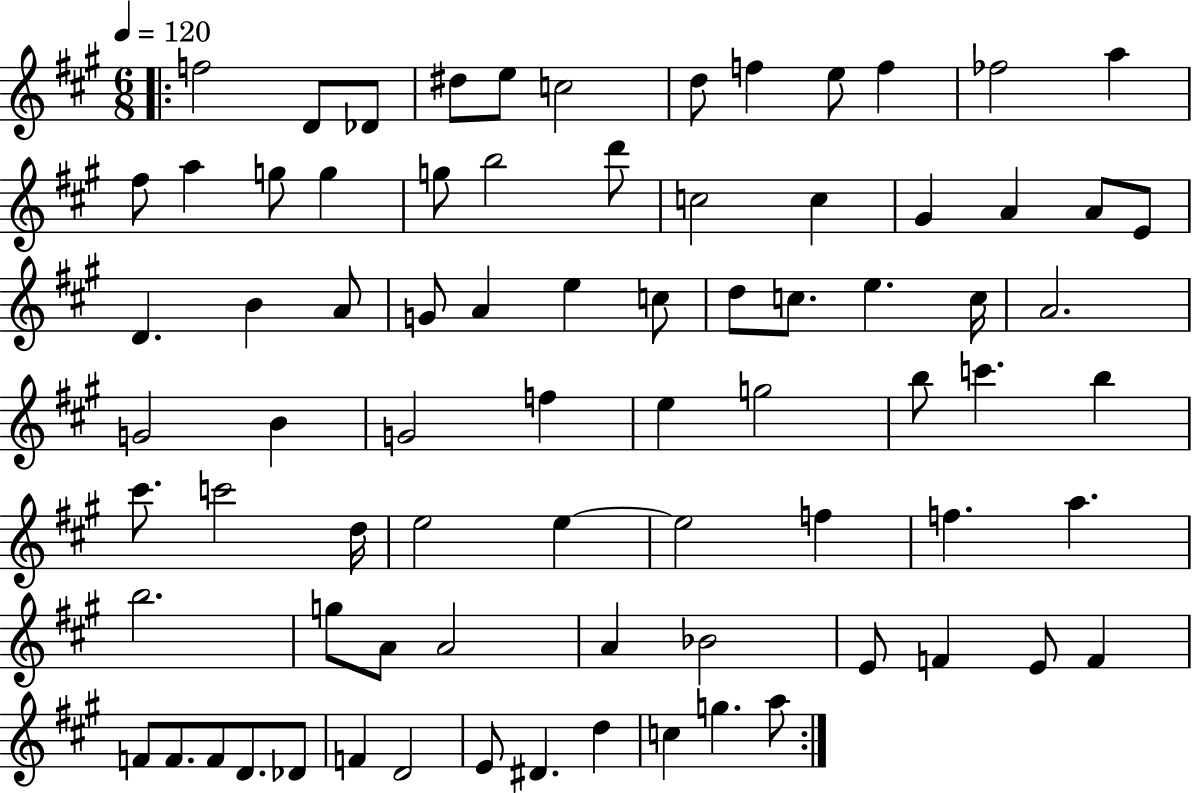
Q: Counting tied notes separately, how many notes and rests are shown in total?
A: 78